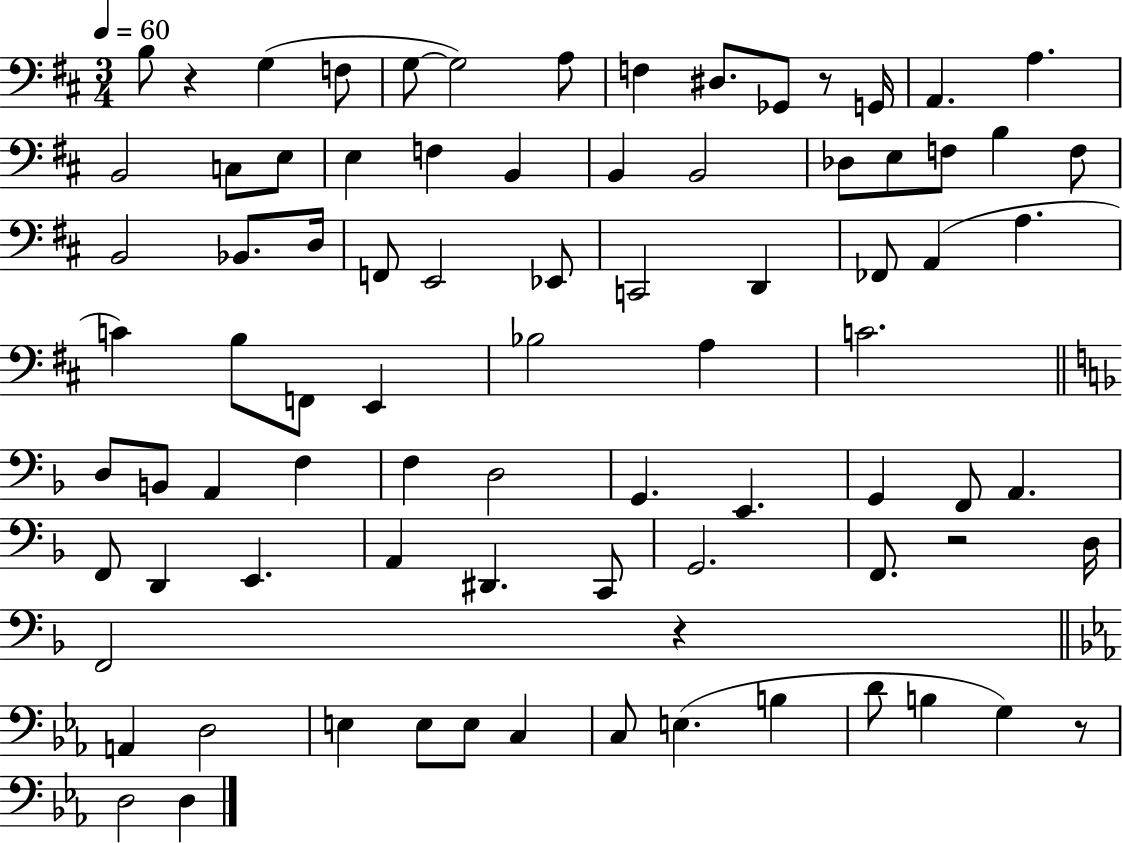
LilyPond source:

{
  \clef bass
  \numericTimeSignature
  \time 3/4
  \key d \major
  \tempo 4 = 60
  b8 r4 g4( f8 | g8~ g2) a8 | f4 dis8. ges,8 r8 g,16 | a,4. a4. | \break b,2 c8 e8 | e4 f4 b,4 | b,4 b,2 | des8 e8 f8 b4 f8 | \break b,2 bes,8. d16 | f,8 e,2 ees,8 | c,2 d,4 | fes,8 a,4( a4. | \break c'4) b8 f,8 e,4 | bes2 a4 | c'2. | \bar "||" \break \key f \major d8 b,8 a,4 f4 | f4 d2 | g,4. e,4. | g,4 f,8 a,4. | \break f,8 d,4 e,4. | a,4 dis,4. c,8 | g,2. | f,8. r2 d16 | \break f,2 r4 | \bar "||" \break \key ees \major a,4 d2 | e4 e8 e8 c4 | c8 e4.( b4 | d'8 b4 g4) r8 | \break d2 d4 | \bar "|."
}